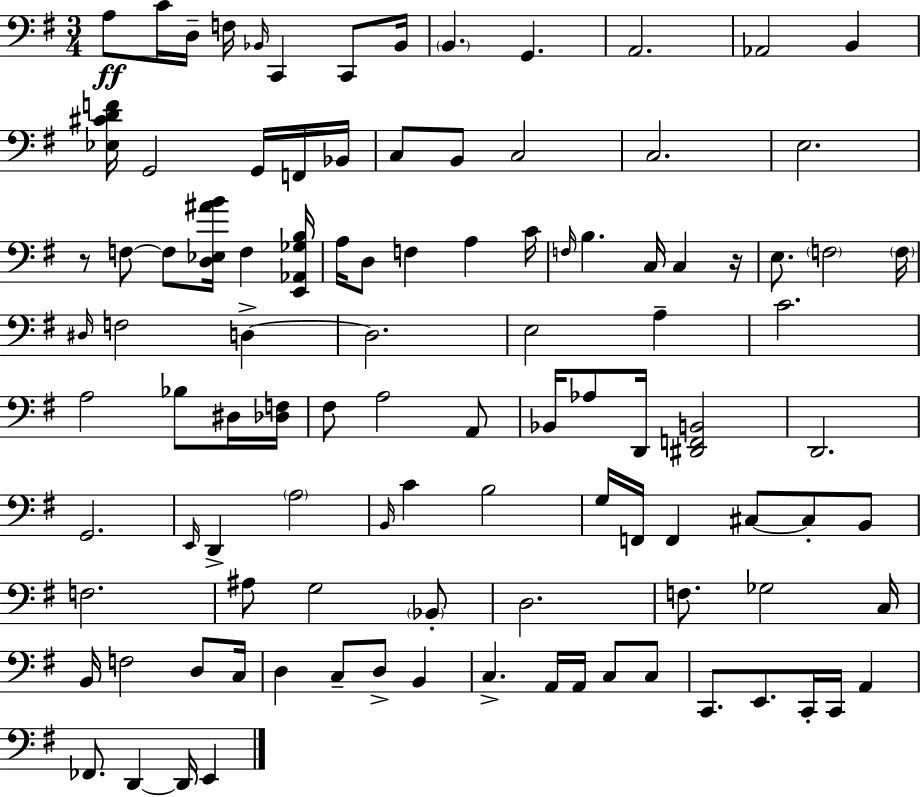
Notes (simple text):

A3/e C4/s D3/s F3/s {Bb2/s} C2/q C2/e Bb2/s B2/q. G2/q. A2/h. Ab2/h B2/q [Eb3,C#4,D4,F4]/s G2/h G2/s F2/s Bb2/s C3/e B2/e C3/h C3/h. E3/h. R/e F3/e F3/e [D3,Eb3,A#4,B4]/s F3/q [E2,Ab2,Gb3,B3]/s A3/s D3/e F3/q A3/q C4/s {F3/s} B3/q. C3/s C3/q R/s E3/e. F3/h F3/s {D#3/s} F3/h D3/q D3/h. E3/h A3/q C4/h. A3/h Bb3/e D#3/s [Db3,F3]/s F#3/e A3/h A2/e Bb2/s Ab3/e D2/s [D#2,F2,B2]/h D2/h. G2/h. {E2/s} D2/q A3/h {B2/s} C4/q B3/h G3/s F2/s F2/q C#3/e C#3/e B2/e F3/h. A#3/e G3/h Bb2/e D3/h. F3/e. Gb3/h C3/s B2/s F3/h D3/e C3/s D3/q C3/e D3/e B2/q C3/q. A2/s A2/s C3/e C3/e C2/e. E2/e. C2/s C2/s A2/q Fb2/e. D2/q D2/s E2/q